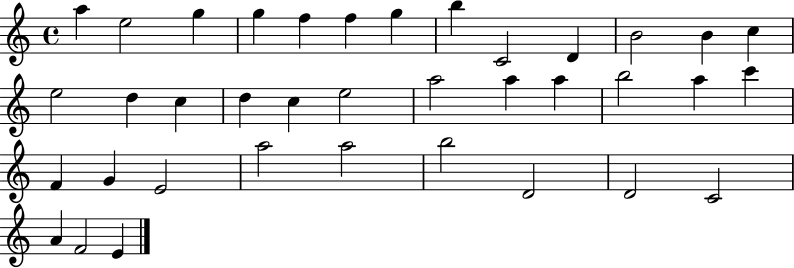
A5/q E5/h G5/q G5/q F5/q F5/q G5/q B5/q C4/h D4/q B4/h B4/q C5/q E5/h D5/q C5/q D5/q C5/q E5/h A5/h A5/q A5/q B5/h A5/q C6/q F4/q G4/q E4/h A5/h A5/h B5/h D4/h D4/h C4/h A4/q F4/h E4/q